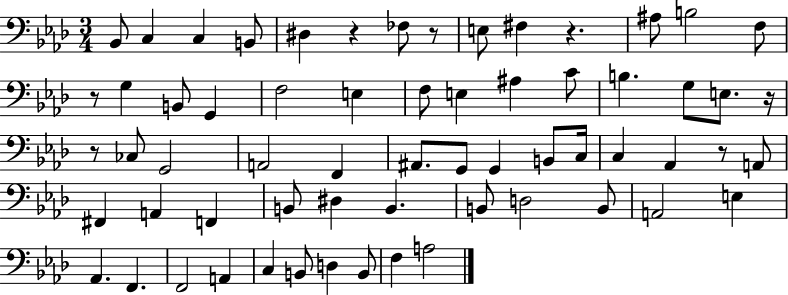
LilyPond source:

{
  \clef bass
  \numericTimeSignature
  \time 3/4
  \key aes \major
  bes,8 c4 c4 b,8 | dis4 r4 fes8 r8 | e8 fis4 r4. | ais8 b2 f8 | \break r8 g4 b,8 g,4 | f2 e4 | f8 e4 ais4 c'8 | b4. g8 e8. r16 | \break r8 ces8 g,2 | a,2 f,4 | ais,8. g,8 g,4 b,8 c16 | c4 aes,4 r8 a,8 | \break fis,4 a,4 f,4 | b,8 dis4 b,4. | b,8 d2 b,8 | a,2 e4 | \break aes,4. f,4. | f,2 a,4 | c4 b,8 d4 b,8 | f4 a2 | \break \bar "|."
}